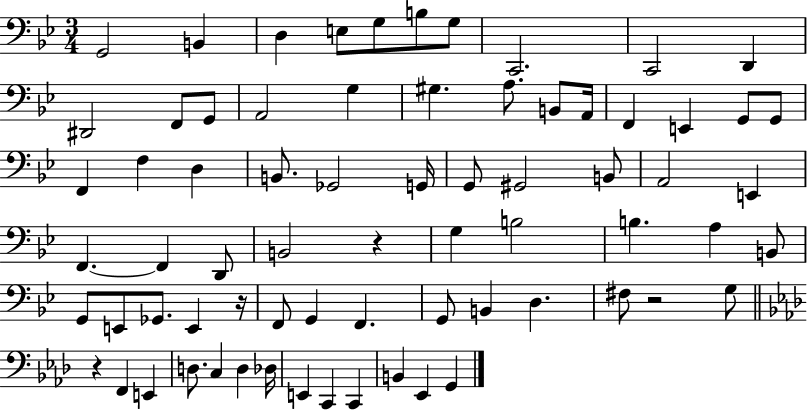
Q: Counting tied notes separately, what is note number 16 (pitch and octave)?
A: G#3